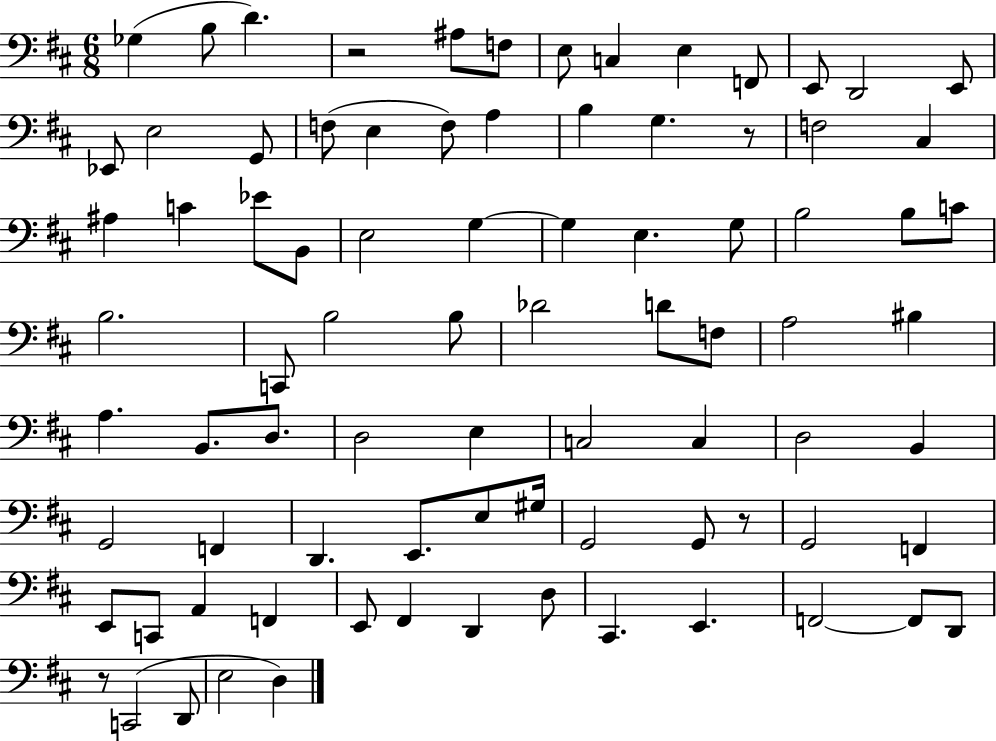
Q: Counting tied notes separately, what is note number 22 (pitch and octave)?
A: F3